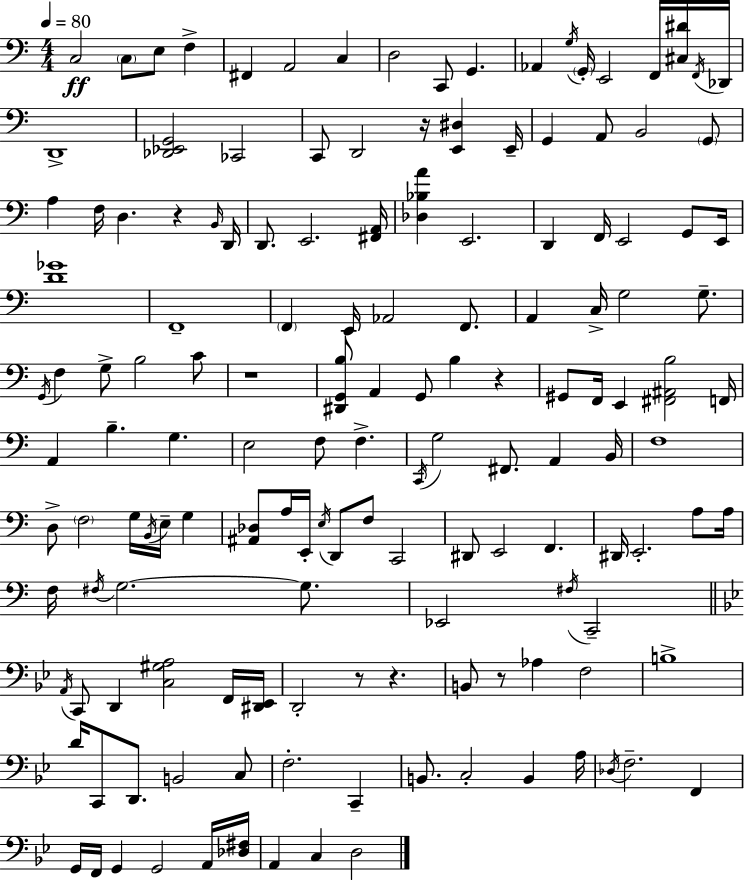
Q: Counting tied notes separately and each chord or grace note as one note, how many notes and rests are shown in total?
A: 148